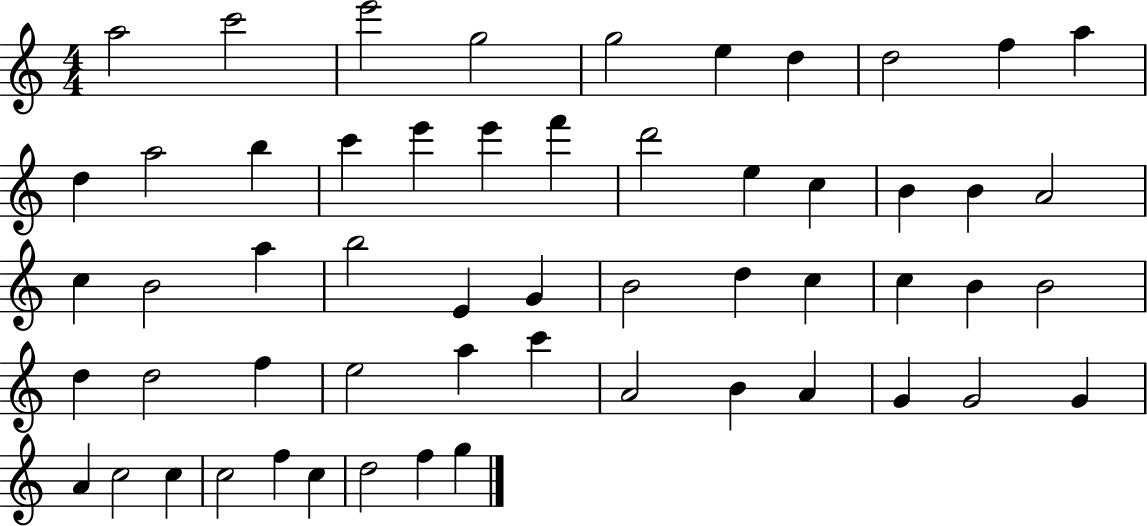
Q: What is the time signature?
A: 4/4